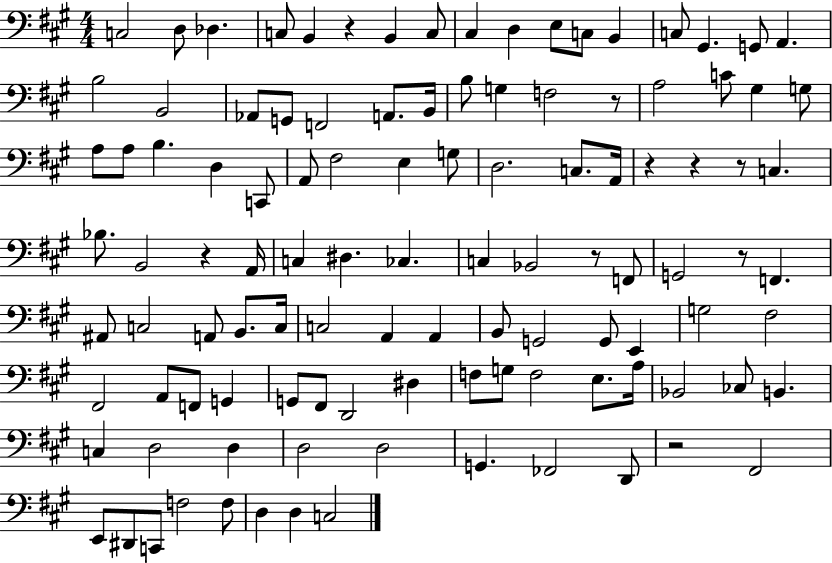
X:1
T:
M:4/4
L:1/8
K:A clef=bass
=C,4 D, _D,3 | =C, B,,2 z2 B,,2 =C, | C,2 D,2 E, =C, B,,2 | =C, G,,3 =G,, A,,3 |
B,4 B,,4 | _A,, =G,, =F,,4 =A,,3/2 B,,/2 | B, =G,2 =F,4 z | A,4 =C G,2 =G, |
A, A, B,3 D,2 =C,, | A,, F,4 E,2 =G, | D,6 =C,3/2 A,,/2 | z2 z2 z =C,3 |
_B,3/2 =B,,4 z2 A,,/2 | =C,2 ^D,3 _C,3 | =C,2 _B,,4 z =F,, | =G,,4 z =F,,3 |
^A,, =C,4 =A,, B,,3/2 =C,/2 | =C,4 A,,2 A,,2 | B,, =G,,4 =G,, E,,2 | =G,4 F,4 |
F,,4 A,, =F,, =G,,2 | =G,, F,, D,,4 ^D,2 | =F, =G, =F,4 E,3/2 A,/2 | _B,,4 _C, =B,,3 |
=C,2 D,4 D,2 | D,4 D,4 | =G,,3 _F,,4 D,, | z4 F,,4 |
E,, ^D,, =C,, =F,4 =F, | D,2 D,2 =C,4 |]